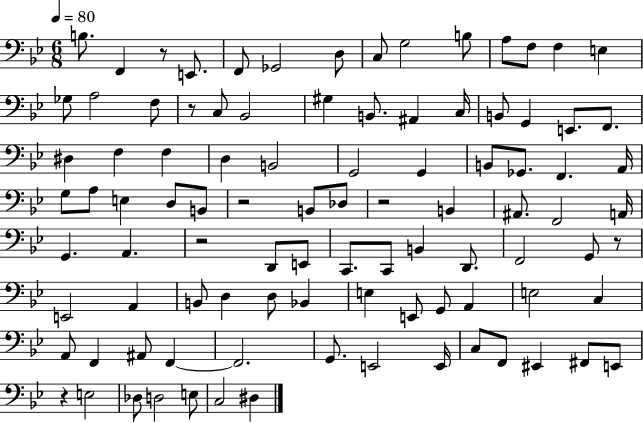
X:1
T:
M:6/8
L:1/8
Q:1/4=80
K:Bb clef=bass
=B,3/2 F,,2 z =E,,3/2 | F,, _G,,4 D, | C, G,4 =B, | A, F, F,2 =E,2 |
_G, A,4 F, | z C, B,,4 | ^G,2 =B,,3/2 ^A,,2 C,/2 | =B,, G,,2 =E,,3/2 F,,3/2 |
^D,2 F,2 F,2 | D,2 =B,,4 | G,,4 G,,2 | =B,, _G,,3/2 F,,3 A,,/2 |
G, A, =E,2 D, =B,, | z4 =B,, _D, | z4 =B,,2 | ^A,,3/2 F,,4 =A,,/2 |
G,,3 A,,3 | z4 D,, =E,, | C,,3/2 C,, =B,,2 D,,3/2 | F,,4 G,, z |
=E,,4 A,,2 | =B,, D,2 D, _B,,2 | =E,2 =E,, G,, A,,2 | =E,4 C,2 |
A,, F,,2 ^A,, F,,2- | F,,6 | G,,3/2 =E,,4 =E,,/2 | C, F,, ^E,,2 ^F,, =E,, |
z2 =E,4 | _D, =D,4 =E, | C,4 ^D,2 |]